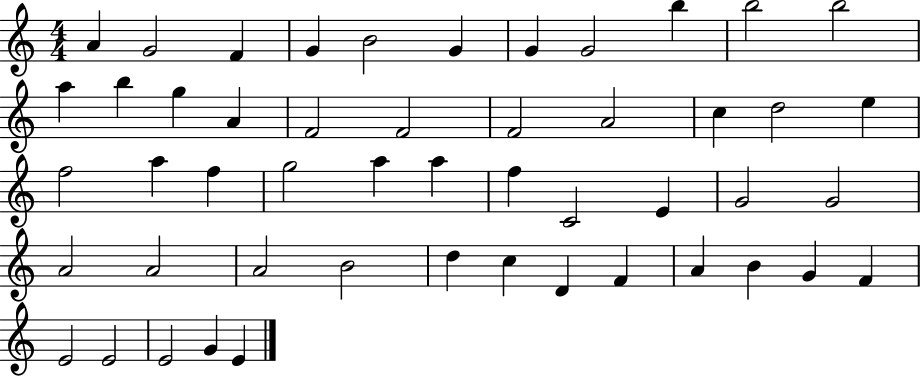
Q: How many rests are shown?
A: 0